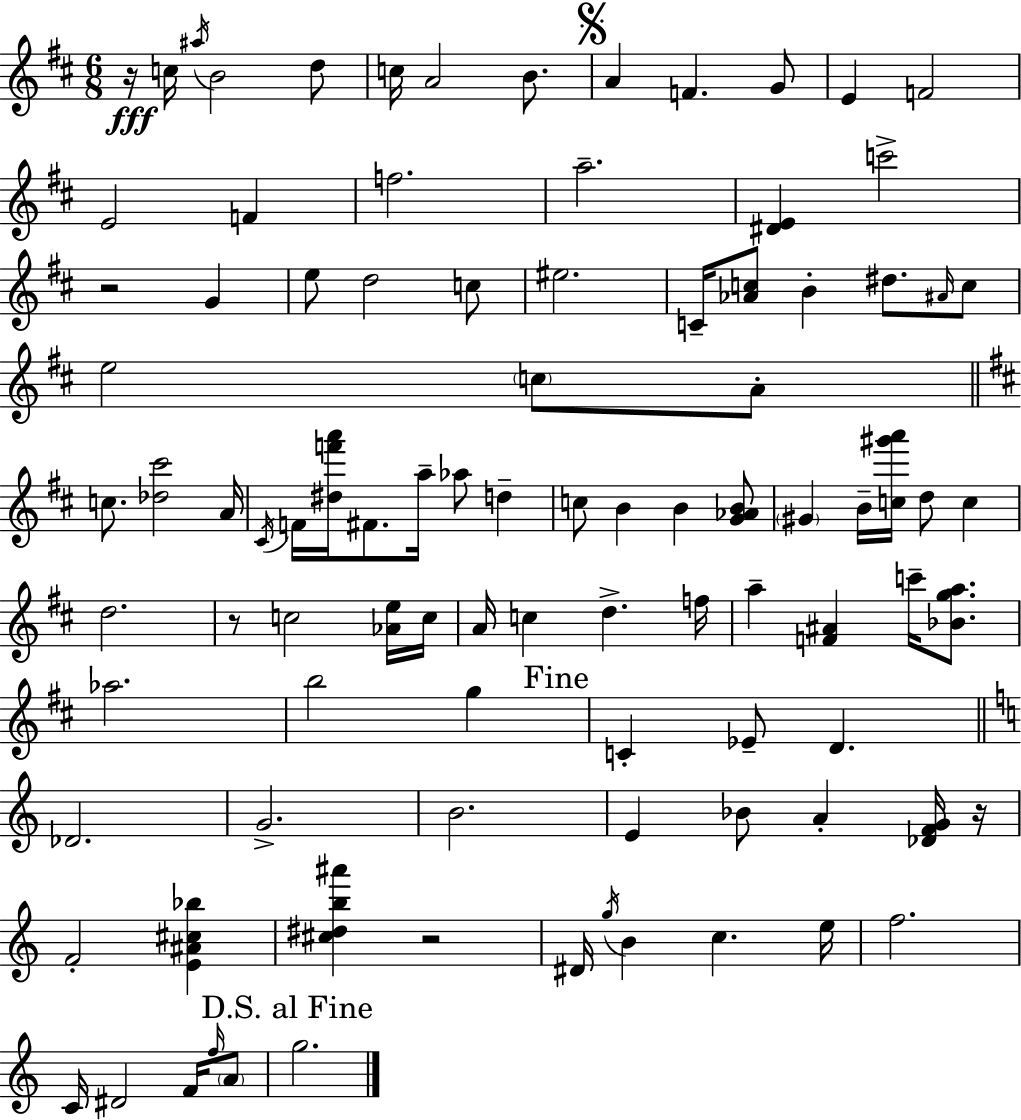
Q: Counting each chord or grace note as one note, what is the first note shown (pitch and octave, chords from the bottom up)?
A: C5